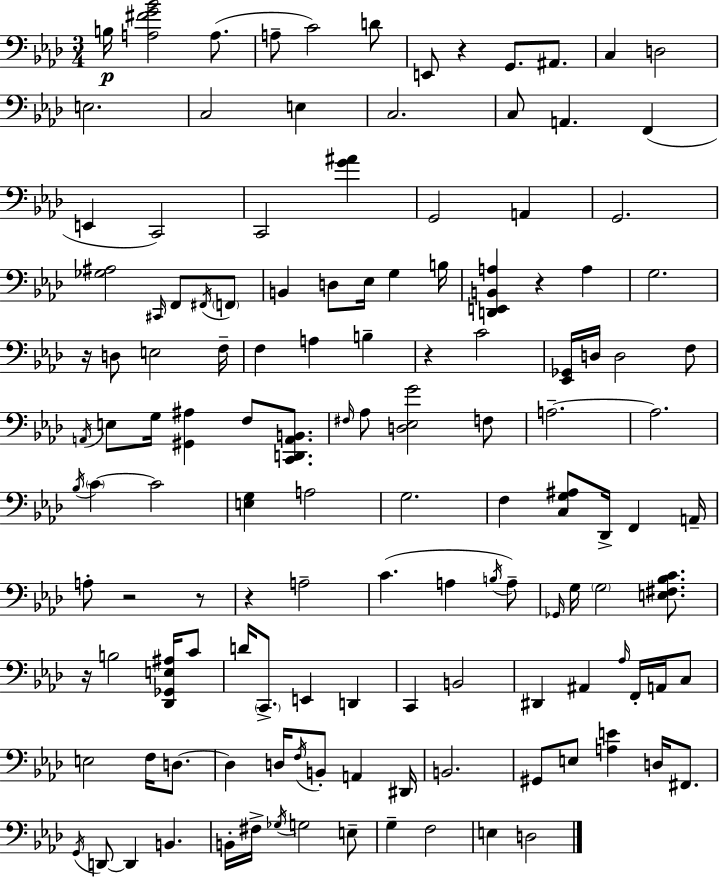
{
  \clef bass
  \numericTimeSignature
  \time 3/4
  \key f \minor
  b16\p <a fis' g' bes'>2 a8.( | a8-- c'2) d'8 | e,8 r4 g,8. ais,8. | c4 d2 | \break e2. | c2 e4 | c2. | c8 a,4. f,4( | \break e,4 c,2) | c,2 <g' ais'>4 | g,2 a,4 | g,2. | \break <ges ais>2 \grace { cis,16 } f,8 \acciaccatura { fis,16 } \parenthesize f,8 | b,4 d8 ees16 g4 b16 | <d, e, b, a>4 r4 a4 | g2. | \break r16 d8 e2 f16-- | f4 a4 b4-- | r4 c'2 | <ees, ges,>16 d16 d2 f8 | \break \acciaccatura { a,16 } e8 g16 <gis, ais>4 f8 <c, d, a, b,>8. | \grace { fis16 } aes8 <d ees g'>2 f8 | a2.--~ | a2. | \break \acciaccatura { bes16 } \parenthesize c'4~ c'2 | <e g>4 a2 | g2. | f4 <c g ais>8 des,16-> f,4 a,16-- | \break a8-. r2 r8 | r4 a2-- | c'4.( a4 \acciaccatura { b16 }) a8-- | \grace { ges,16 } g16 \parenthesize g2 <e fis bes c'>8. | \break r16 b2 <des, ges, e ais>16 c'8 | d'16 \parenthesize c,8.-> e,4 d,4 | c,4 b,2 | dis,4 ais,4 \grace { aes16 } f,16-. a,16 c8 | \break e2 f16 d8.~ | d4 d16 \acciaccatura { f16 } b,8-. a,4 dis,16 | b,2. | gis,8 e8 <a e'>4 d16 fis,8. | \break \acciaccatura { g,16 } d,8~ d,4 b,4. | b,16-. fis16-> \acciaccatura { ges16 } g2 e8-- | g4-- f2 | e4 d2 | \break \bar "|."
}